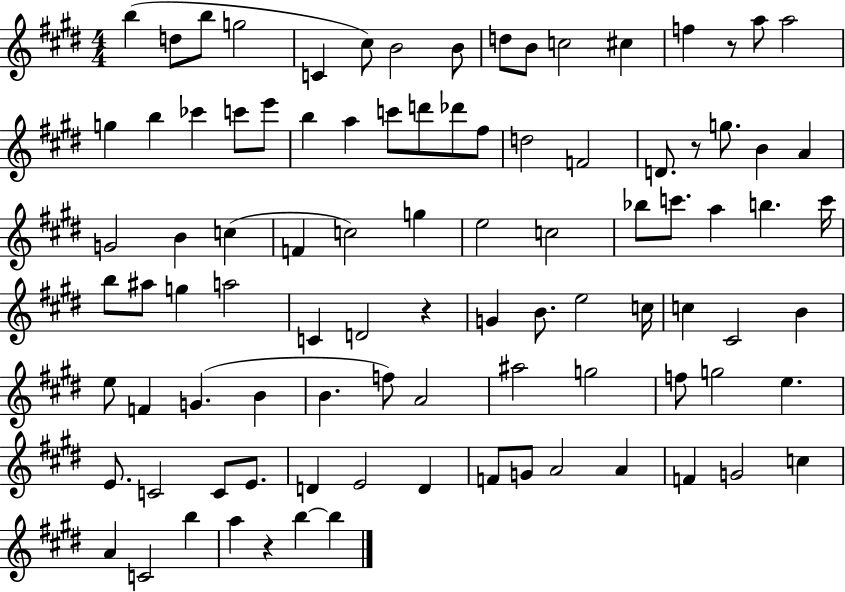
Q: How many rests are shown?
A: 4